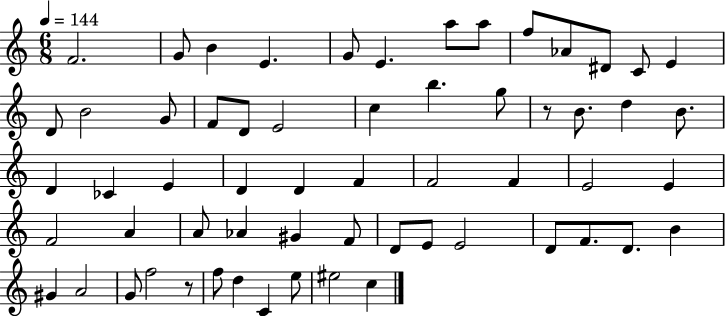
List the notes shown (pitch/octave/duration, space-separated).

F4/h. G4/e B4/q E4/q. G4/e E4/q. A5/e A5/e F5/e Ab4/e D#4/e C4/e E4/q D4/e B4/h G4/e F4/e D4/e E4/h C5/q B5/q. G5/e R/e B4/e. D5/q B4/e. D4/q Cb4/q E4/q D4/q D4/q F4/q F4/h F4/q E4/h E4/q F4/h A4/q A4/e Ab4/q G#4/q F4/e D4/e E4/e E4/h D4/e F4/e. D4/e. B4/q G#4/q A4/h G4/e F5/h R/e F5/e D5/q C4/q E5/e E#5/h C5/q